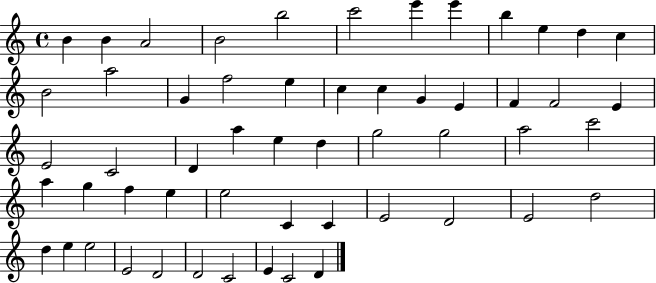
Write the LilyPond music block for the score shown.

{
  \clef treble
  \time 4/4
  \defaultTimeSignature
  \key c \major
  b'4 b'4 a'2 | b'2 b''2 | c'''2 e'''4 e'''4 | b''4 e''4 d''4 c''4 | \break b'2 a''2 | g'4 f''2 e''4 | c''4 c''4 g'4 e'4 | f'4 f'2 e'4 | \break e'2 c'2 | d'4 a''4 e''4 d''4 | g''2 g''2 | a''2 c'''2 | \break a''4 g''4 f''4 e''4 | e''2 c'4 c'4 | e'2 d'2 | e'2 d''2 | \break d''4 e''4 e''2 | e'2 d'2 | d'2 c'2 | e'4 c'2 d'4 | \break \bar "|."
}